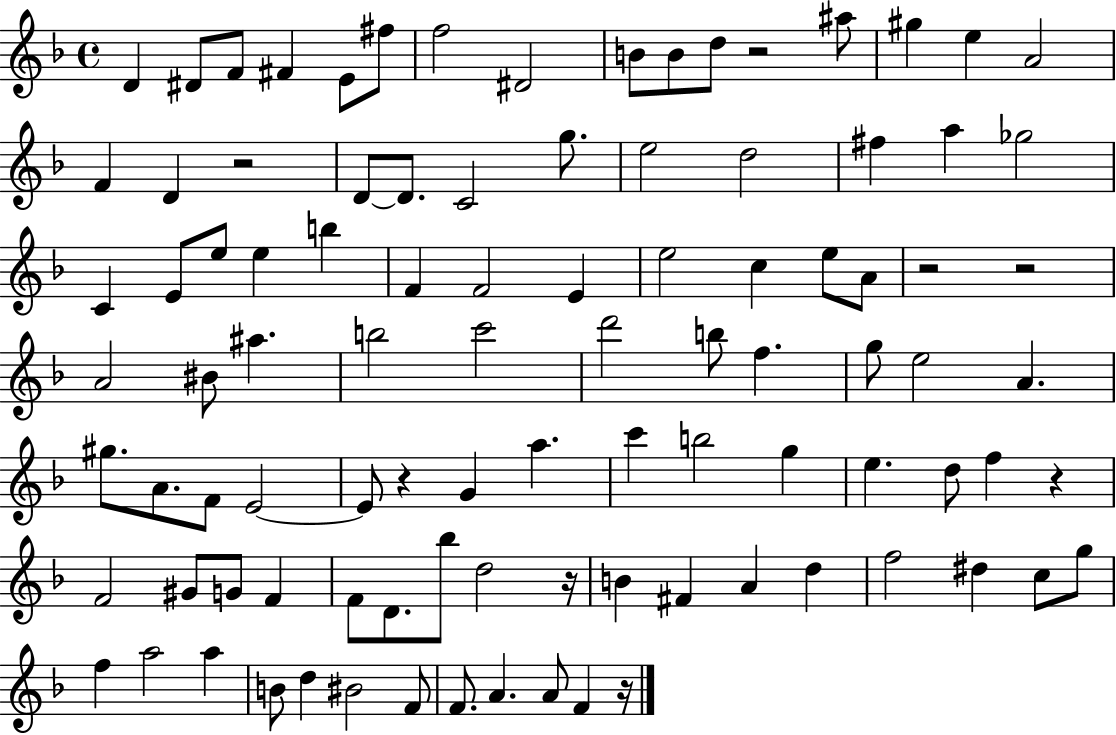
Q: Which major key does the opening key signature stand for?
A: F major